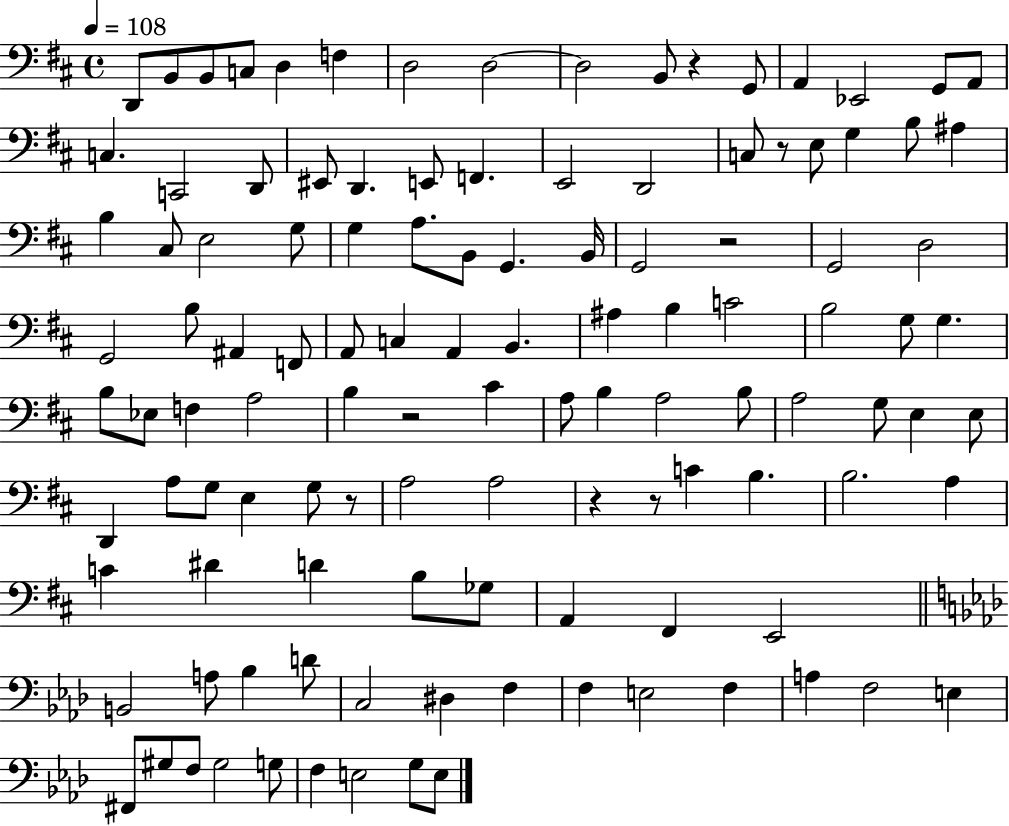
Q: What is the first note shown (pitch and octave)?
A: D2